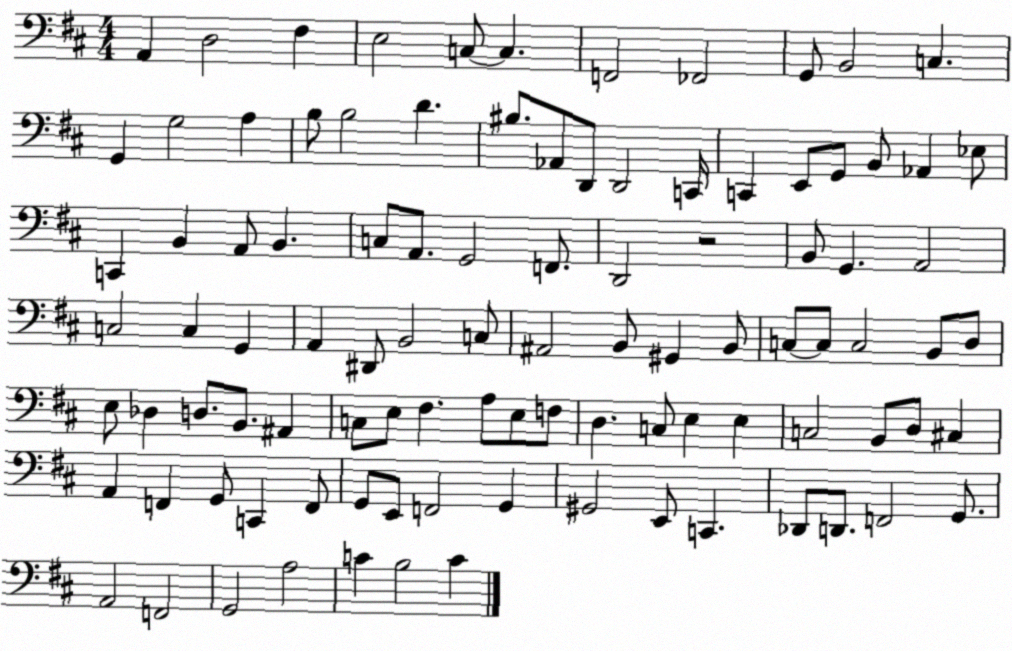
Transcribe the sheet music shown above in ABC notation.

X:1
T:
M:4/4
L:1/8
K:D clef=bass
A,,2 D,4 F,2 | E,4 =C,- =C,3 | =F,,4 _F,,4 | G,, B,,4 =C,3 |
G,,2 G,4 A,2 | B, B,4 D3 | ^B,3/2 _A,, D,, D,,4 =C,,/2 | =C,,2 E,, G,, B,, _A,,2 _E, |
=C,,2 B,,2 A,, B,,3 | =C, A,,3/2 G,,4 =F,,3/2 | D,,4 z4 | B,, G,,3 A,,4 |
=C,4 =C,2 G,,2 | A,,2 ^D,, B,,4 =C, | ^A,,4 B,, ^G,,2 B,, | =C,- =C, =C,4 B,, D, |
E, _D,2 =D,3/2 B,,3/2 ^A,,2 | =C, E, F,3 A, E, =F, | D,3 =C, E,2 E,2 | =C,4 B,, D, ^C,2 |
A,,2 =F,,2 G,, =C,,2 =F,, | G,, E,, =F,,4 G,,2 | ^G,,4 E,, =C,,3 | _D,, =D,,3/2 =F,,4 G,,3/2 |
A,,4 =F,,4 | G,,4 A,4 | =C2 B,4 =C2 |]